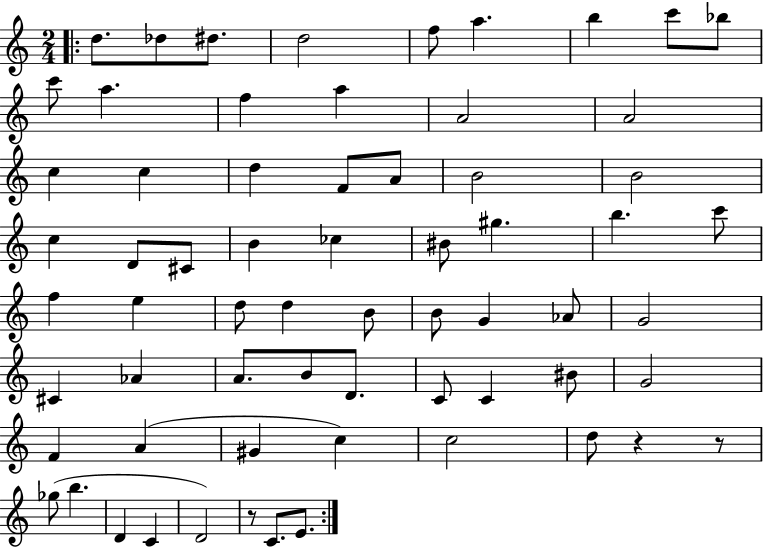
D5/e. Db5/e D#5/e. D5/h F5/e A5/q. B5/q C6/e Bb5/e C6/e A5/q. F5/q A5/q A4/h A4/h C5/q C5/q D5/q F4/e A4/e B4/h B4/h C5/q D4/e C#4/e B4/q Cb5/q B#4/e G#5/q. B5/q. C6/e F5/q E5/q D5/e D5/q B4/e B4/e G4/q Ab4/e G4/h C#4/q Ab4/q A4/e. B4/e D4/e. C4/e C4/q B#4/e G4/h F4/q A4/q G#4/q C5/q C5/h D5/e R/q R/e Gb5/e B5/q. D4/q C4/q D4/h R/e C4/e. E4/e.